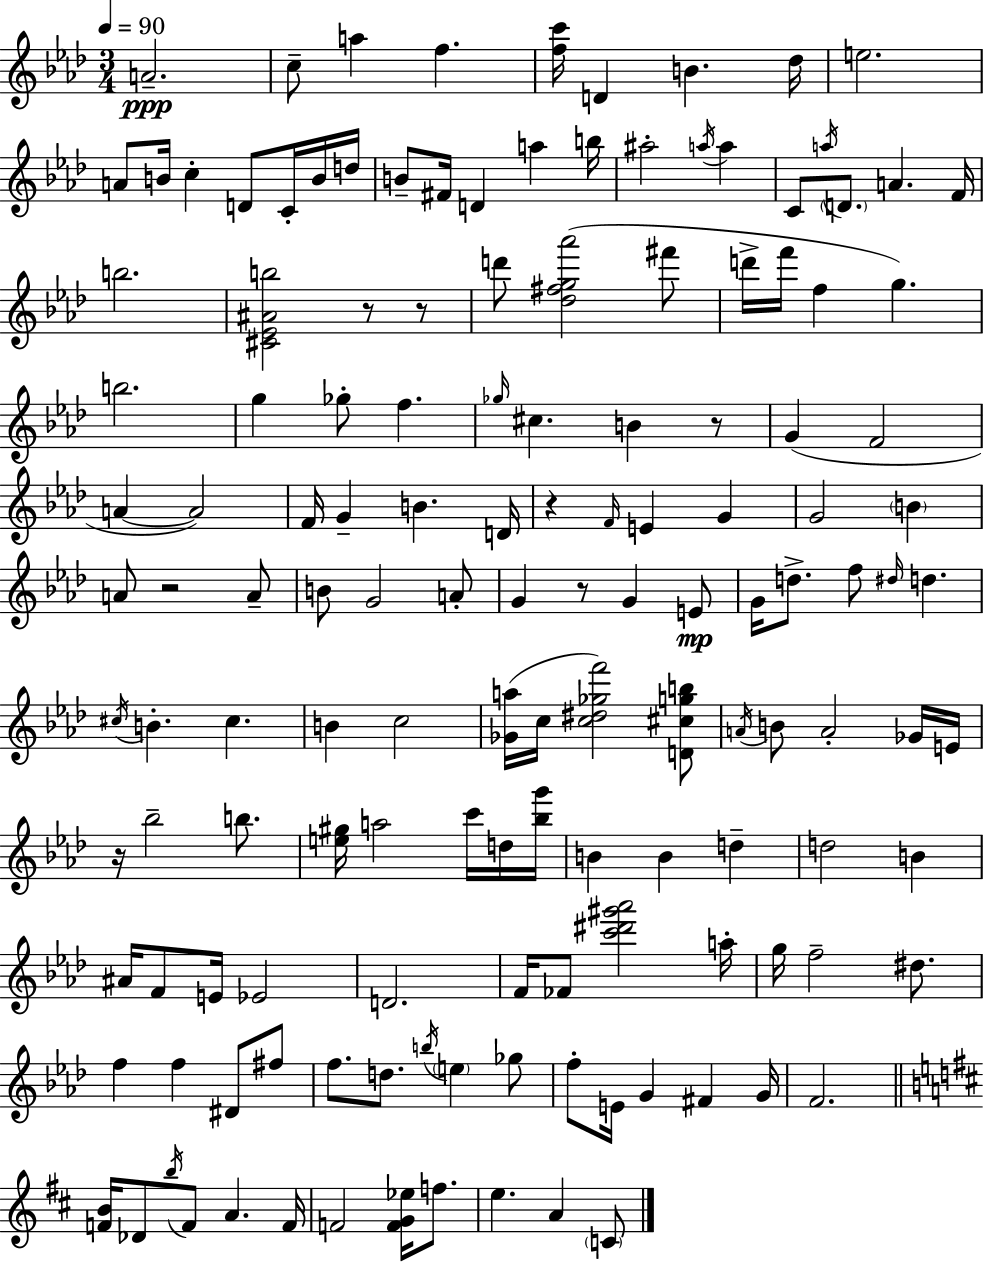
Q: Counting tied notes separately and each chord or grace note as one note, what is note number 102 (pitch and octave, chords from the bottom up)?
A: D4